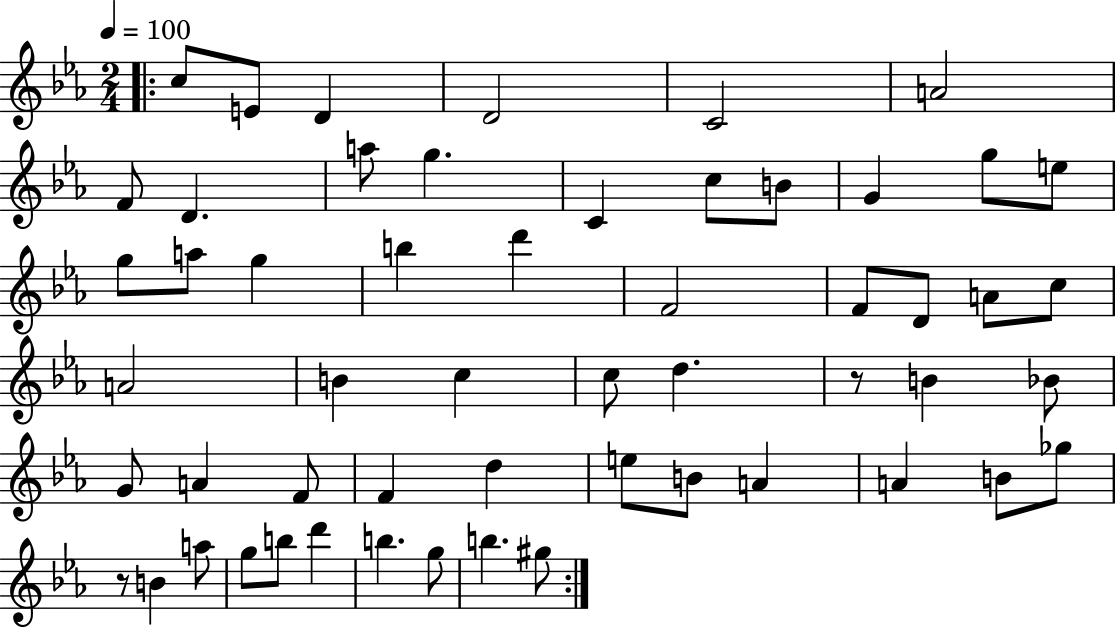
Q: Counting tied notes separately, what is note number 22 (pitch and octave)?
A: F4